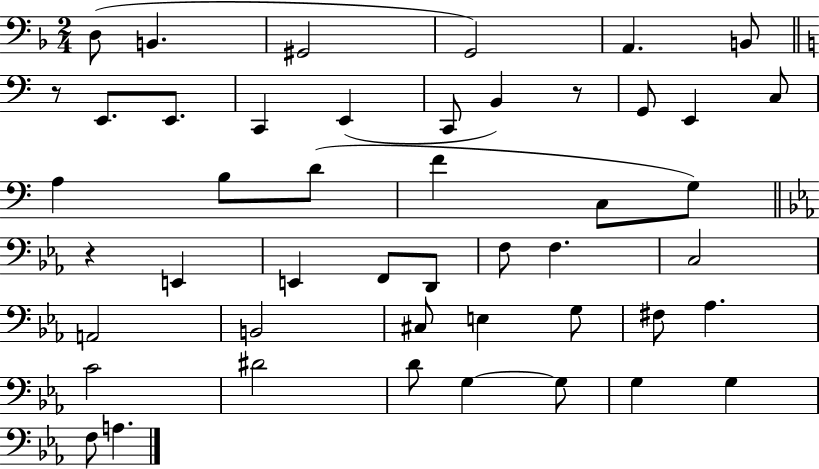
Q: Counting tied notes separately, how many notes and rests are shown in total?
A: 47